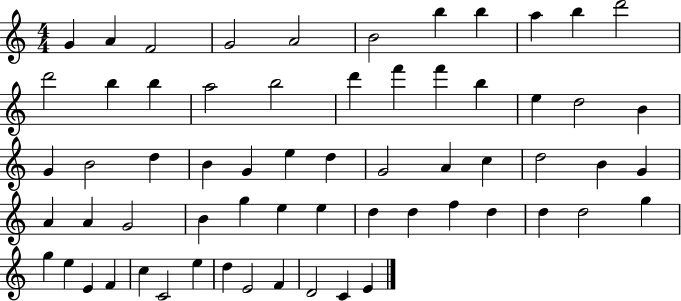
{
  \clef treble
  \numericTimeSignature
  \time 4/4
  \key c \major
  g'4 a'4 f'2 | g'2 a'2 | b'2 b''4 b''4 | a''4 b''4 d'''2 | \break d'''2 b''4 b''4 | a''2 b''2 | d'''4 f'''4 f'''4 b''4 | e''4 d''2 b'4 | \break g'4 b'2 d''4 | b'4 g'4 e''4 d''4 | g'2 a'4 c''4 | d''2 b'4 g'4 | \break a'4 a'4 g'2 | b'4 g''4 e''4 e''4 | d''4 d''4 f''4 d''4 | d''4 d''2 g''4 | \break g''4 e''4 e'4 f'4 | c''4 c'2 e''4 | d''4 e'2 f'4 | d'2 c'4 e'4 | \break \bar "|."
}